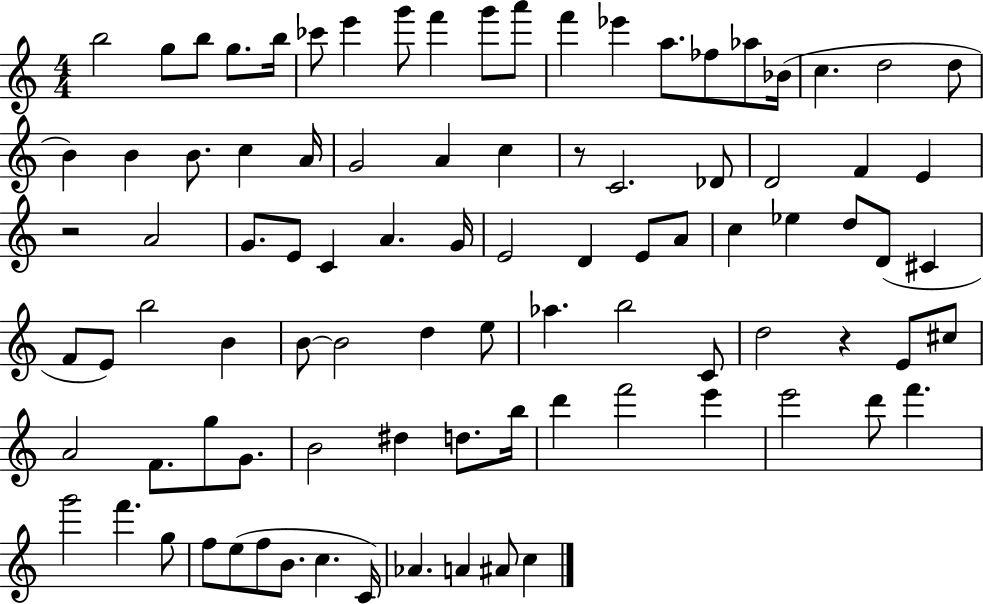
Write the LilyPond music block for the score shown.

{
  \clef treble
  \numericTimeSignature
  \time 4/4
  \key c \major
  b''2 g''8 b''8 g''8. b''16 | ces'''8 e'''4 g'''8 f'''4 g'''8 a'''8 | f'''4 ees'''4 a''8. fes''8 aes''8 bes'16( | c''4. d''2 d''8 | \break b'4) b'4 b'8. c''4 a'16 | g'2 a'4 c''4 | r8 c'2. des'8 | d'2 f'4 e'4 | \break r2 a'2 | g'8. e'8 c'4 a'4. g'16 | e'2 d'4 e'8 a'8 | c''4 ees''4 d''8 d'8( cis'4 | \break f'8 e'8) b''2 b'4 | b'8~ b'2 d''4 e''8 | aes''4. b''2 c'8 | d''2 r4 e'8 cis''8 | \break a'2 f'8. g''8 g'8. | b'2 dis''4 d''8. b''16 | d'''4 f'''2 e'''4 | e'''2 d'''8 f'''4. | \break g'''2 f'''4. g''8 | f''8 e''8( f''8 b'8. c''4. c'16) | aes'4. a'4 ais'8 c''4 | \bar "|."
}